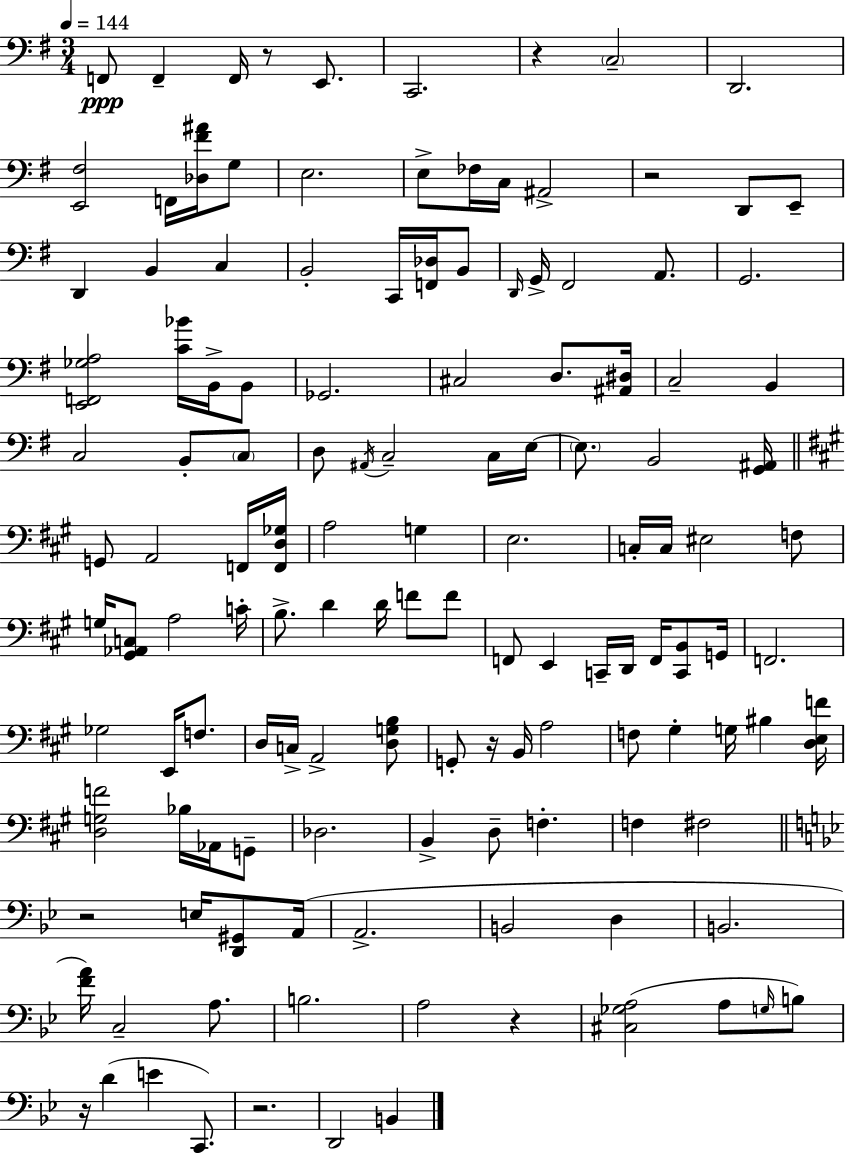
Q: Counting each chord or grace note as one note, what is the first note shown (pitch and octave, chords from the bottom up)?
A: F2